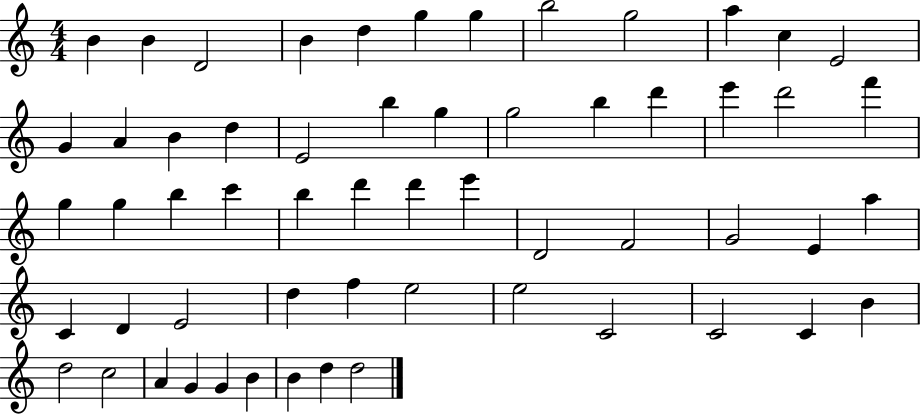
B4/q B4/q D4/h B4/q D5/q G5/q G5/q B5/h G5/h A5/q C5/q E4/h G4/q A4/q B4/q D5/q E4/h B5/q G5/q G5/h B5/q D6/q E6/q D6/h F6/q G5/q G5/q B5/q C6/q B5/q D6/q D6/q E6/q D4/h F4/h G4/h E4/q A5/q C4/q D4/q E4/h D5/q F5/q E5/h E5/h C4/h C4/h C4/q B4/q D5/h C5/h A4/q G4/q G4/q B4/q B4/q D5/q D5/h